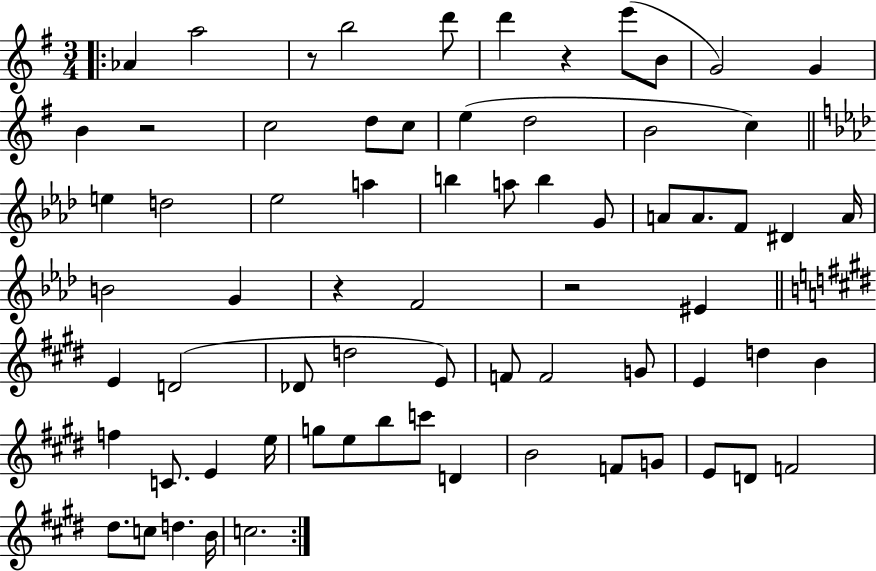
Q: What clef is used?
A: treble